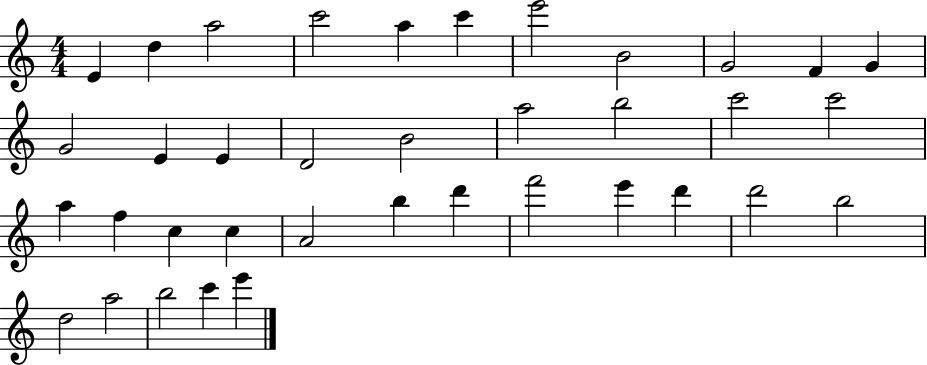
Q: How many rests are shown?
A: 0